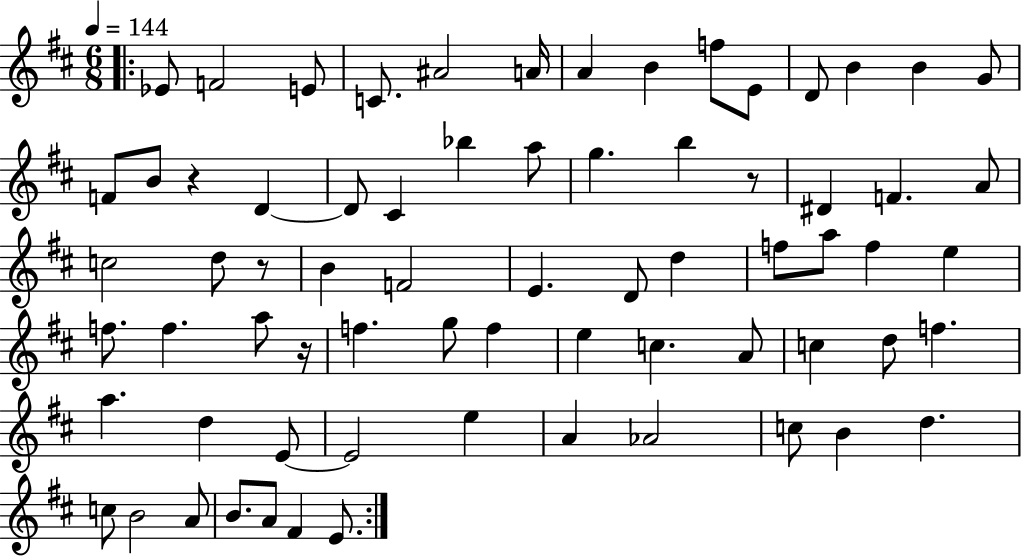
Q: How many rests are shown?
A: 4